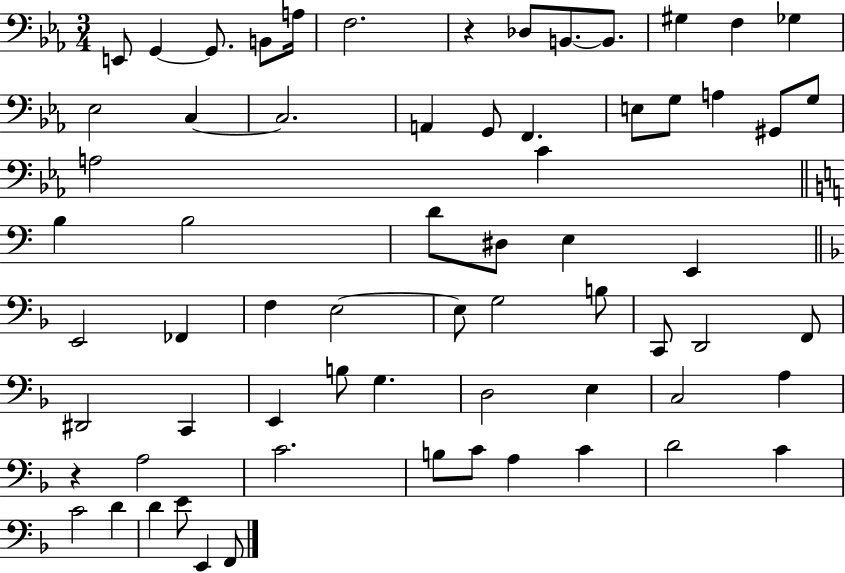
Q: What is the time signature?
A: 3/4